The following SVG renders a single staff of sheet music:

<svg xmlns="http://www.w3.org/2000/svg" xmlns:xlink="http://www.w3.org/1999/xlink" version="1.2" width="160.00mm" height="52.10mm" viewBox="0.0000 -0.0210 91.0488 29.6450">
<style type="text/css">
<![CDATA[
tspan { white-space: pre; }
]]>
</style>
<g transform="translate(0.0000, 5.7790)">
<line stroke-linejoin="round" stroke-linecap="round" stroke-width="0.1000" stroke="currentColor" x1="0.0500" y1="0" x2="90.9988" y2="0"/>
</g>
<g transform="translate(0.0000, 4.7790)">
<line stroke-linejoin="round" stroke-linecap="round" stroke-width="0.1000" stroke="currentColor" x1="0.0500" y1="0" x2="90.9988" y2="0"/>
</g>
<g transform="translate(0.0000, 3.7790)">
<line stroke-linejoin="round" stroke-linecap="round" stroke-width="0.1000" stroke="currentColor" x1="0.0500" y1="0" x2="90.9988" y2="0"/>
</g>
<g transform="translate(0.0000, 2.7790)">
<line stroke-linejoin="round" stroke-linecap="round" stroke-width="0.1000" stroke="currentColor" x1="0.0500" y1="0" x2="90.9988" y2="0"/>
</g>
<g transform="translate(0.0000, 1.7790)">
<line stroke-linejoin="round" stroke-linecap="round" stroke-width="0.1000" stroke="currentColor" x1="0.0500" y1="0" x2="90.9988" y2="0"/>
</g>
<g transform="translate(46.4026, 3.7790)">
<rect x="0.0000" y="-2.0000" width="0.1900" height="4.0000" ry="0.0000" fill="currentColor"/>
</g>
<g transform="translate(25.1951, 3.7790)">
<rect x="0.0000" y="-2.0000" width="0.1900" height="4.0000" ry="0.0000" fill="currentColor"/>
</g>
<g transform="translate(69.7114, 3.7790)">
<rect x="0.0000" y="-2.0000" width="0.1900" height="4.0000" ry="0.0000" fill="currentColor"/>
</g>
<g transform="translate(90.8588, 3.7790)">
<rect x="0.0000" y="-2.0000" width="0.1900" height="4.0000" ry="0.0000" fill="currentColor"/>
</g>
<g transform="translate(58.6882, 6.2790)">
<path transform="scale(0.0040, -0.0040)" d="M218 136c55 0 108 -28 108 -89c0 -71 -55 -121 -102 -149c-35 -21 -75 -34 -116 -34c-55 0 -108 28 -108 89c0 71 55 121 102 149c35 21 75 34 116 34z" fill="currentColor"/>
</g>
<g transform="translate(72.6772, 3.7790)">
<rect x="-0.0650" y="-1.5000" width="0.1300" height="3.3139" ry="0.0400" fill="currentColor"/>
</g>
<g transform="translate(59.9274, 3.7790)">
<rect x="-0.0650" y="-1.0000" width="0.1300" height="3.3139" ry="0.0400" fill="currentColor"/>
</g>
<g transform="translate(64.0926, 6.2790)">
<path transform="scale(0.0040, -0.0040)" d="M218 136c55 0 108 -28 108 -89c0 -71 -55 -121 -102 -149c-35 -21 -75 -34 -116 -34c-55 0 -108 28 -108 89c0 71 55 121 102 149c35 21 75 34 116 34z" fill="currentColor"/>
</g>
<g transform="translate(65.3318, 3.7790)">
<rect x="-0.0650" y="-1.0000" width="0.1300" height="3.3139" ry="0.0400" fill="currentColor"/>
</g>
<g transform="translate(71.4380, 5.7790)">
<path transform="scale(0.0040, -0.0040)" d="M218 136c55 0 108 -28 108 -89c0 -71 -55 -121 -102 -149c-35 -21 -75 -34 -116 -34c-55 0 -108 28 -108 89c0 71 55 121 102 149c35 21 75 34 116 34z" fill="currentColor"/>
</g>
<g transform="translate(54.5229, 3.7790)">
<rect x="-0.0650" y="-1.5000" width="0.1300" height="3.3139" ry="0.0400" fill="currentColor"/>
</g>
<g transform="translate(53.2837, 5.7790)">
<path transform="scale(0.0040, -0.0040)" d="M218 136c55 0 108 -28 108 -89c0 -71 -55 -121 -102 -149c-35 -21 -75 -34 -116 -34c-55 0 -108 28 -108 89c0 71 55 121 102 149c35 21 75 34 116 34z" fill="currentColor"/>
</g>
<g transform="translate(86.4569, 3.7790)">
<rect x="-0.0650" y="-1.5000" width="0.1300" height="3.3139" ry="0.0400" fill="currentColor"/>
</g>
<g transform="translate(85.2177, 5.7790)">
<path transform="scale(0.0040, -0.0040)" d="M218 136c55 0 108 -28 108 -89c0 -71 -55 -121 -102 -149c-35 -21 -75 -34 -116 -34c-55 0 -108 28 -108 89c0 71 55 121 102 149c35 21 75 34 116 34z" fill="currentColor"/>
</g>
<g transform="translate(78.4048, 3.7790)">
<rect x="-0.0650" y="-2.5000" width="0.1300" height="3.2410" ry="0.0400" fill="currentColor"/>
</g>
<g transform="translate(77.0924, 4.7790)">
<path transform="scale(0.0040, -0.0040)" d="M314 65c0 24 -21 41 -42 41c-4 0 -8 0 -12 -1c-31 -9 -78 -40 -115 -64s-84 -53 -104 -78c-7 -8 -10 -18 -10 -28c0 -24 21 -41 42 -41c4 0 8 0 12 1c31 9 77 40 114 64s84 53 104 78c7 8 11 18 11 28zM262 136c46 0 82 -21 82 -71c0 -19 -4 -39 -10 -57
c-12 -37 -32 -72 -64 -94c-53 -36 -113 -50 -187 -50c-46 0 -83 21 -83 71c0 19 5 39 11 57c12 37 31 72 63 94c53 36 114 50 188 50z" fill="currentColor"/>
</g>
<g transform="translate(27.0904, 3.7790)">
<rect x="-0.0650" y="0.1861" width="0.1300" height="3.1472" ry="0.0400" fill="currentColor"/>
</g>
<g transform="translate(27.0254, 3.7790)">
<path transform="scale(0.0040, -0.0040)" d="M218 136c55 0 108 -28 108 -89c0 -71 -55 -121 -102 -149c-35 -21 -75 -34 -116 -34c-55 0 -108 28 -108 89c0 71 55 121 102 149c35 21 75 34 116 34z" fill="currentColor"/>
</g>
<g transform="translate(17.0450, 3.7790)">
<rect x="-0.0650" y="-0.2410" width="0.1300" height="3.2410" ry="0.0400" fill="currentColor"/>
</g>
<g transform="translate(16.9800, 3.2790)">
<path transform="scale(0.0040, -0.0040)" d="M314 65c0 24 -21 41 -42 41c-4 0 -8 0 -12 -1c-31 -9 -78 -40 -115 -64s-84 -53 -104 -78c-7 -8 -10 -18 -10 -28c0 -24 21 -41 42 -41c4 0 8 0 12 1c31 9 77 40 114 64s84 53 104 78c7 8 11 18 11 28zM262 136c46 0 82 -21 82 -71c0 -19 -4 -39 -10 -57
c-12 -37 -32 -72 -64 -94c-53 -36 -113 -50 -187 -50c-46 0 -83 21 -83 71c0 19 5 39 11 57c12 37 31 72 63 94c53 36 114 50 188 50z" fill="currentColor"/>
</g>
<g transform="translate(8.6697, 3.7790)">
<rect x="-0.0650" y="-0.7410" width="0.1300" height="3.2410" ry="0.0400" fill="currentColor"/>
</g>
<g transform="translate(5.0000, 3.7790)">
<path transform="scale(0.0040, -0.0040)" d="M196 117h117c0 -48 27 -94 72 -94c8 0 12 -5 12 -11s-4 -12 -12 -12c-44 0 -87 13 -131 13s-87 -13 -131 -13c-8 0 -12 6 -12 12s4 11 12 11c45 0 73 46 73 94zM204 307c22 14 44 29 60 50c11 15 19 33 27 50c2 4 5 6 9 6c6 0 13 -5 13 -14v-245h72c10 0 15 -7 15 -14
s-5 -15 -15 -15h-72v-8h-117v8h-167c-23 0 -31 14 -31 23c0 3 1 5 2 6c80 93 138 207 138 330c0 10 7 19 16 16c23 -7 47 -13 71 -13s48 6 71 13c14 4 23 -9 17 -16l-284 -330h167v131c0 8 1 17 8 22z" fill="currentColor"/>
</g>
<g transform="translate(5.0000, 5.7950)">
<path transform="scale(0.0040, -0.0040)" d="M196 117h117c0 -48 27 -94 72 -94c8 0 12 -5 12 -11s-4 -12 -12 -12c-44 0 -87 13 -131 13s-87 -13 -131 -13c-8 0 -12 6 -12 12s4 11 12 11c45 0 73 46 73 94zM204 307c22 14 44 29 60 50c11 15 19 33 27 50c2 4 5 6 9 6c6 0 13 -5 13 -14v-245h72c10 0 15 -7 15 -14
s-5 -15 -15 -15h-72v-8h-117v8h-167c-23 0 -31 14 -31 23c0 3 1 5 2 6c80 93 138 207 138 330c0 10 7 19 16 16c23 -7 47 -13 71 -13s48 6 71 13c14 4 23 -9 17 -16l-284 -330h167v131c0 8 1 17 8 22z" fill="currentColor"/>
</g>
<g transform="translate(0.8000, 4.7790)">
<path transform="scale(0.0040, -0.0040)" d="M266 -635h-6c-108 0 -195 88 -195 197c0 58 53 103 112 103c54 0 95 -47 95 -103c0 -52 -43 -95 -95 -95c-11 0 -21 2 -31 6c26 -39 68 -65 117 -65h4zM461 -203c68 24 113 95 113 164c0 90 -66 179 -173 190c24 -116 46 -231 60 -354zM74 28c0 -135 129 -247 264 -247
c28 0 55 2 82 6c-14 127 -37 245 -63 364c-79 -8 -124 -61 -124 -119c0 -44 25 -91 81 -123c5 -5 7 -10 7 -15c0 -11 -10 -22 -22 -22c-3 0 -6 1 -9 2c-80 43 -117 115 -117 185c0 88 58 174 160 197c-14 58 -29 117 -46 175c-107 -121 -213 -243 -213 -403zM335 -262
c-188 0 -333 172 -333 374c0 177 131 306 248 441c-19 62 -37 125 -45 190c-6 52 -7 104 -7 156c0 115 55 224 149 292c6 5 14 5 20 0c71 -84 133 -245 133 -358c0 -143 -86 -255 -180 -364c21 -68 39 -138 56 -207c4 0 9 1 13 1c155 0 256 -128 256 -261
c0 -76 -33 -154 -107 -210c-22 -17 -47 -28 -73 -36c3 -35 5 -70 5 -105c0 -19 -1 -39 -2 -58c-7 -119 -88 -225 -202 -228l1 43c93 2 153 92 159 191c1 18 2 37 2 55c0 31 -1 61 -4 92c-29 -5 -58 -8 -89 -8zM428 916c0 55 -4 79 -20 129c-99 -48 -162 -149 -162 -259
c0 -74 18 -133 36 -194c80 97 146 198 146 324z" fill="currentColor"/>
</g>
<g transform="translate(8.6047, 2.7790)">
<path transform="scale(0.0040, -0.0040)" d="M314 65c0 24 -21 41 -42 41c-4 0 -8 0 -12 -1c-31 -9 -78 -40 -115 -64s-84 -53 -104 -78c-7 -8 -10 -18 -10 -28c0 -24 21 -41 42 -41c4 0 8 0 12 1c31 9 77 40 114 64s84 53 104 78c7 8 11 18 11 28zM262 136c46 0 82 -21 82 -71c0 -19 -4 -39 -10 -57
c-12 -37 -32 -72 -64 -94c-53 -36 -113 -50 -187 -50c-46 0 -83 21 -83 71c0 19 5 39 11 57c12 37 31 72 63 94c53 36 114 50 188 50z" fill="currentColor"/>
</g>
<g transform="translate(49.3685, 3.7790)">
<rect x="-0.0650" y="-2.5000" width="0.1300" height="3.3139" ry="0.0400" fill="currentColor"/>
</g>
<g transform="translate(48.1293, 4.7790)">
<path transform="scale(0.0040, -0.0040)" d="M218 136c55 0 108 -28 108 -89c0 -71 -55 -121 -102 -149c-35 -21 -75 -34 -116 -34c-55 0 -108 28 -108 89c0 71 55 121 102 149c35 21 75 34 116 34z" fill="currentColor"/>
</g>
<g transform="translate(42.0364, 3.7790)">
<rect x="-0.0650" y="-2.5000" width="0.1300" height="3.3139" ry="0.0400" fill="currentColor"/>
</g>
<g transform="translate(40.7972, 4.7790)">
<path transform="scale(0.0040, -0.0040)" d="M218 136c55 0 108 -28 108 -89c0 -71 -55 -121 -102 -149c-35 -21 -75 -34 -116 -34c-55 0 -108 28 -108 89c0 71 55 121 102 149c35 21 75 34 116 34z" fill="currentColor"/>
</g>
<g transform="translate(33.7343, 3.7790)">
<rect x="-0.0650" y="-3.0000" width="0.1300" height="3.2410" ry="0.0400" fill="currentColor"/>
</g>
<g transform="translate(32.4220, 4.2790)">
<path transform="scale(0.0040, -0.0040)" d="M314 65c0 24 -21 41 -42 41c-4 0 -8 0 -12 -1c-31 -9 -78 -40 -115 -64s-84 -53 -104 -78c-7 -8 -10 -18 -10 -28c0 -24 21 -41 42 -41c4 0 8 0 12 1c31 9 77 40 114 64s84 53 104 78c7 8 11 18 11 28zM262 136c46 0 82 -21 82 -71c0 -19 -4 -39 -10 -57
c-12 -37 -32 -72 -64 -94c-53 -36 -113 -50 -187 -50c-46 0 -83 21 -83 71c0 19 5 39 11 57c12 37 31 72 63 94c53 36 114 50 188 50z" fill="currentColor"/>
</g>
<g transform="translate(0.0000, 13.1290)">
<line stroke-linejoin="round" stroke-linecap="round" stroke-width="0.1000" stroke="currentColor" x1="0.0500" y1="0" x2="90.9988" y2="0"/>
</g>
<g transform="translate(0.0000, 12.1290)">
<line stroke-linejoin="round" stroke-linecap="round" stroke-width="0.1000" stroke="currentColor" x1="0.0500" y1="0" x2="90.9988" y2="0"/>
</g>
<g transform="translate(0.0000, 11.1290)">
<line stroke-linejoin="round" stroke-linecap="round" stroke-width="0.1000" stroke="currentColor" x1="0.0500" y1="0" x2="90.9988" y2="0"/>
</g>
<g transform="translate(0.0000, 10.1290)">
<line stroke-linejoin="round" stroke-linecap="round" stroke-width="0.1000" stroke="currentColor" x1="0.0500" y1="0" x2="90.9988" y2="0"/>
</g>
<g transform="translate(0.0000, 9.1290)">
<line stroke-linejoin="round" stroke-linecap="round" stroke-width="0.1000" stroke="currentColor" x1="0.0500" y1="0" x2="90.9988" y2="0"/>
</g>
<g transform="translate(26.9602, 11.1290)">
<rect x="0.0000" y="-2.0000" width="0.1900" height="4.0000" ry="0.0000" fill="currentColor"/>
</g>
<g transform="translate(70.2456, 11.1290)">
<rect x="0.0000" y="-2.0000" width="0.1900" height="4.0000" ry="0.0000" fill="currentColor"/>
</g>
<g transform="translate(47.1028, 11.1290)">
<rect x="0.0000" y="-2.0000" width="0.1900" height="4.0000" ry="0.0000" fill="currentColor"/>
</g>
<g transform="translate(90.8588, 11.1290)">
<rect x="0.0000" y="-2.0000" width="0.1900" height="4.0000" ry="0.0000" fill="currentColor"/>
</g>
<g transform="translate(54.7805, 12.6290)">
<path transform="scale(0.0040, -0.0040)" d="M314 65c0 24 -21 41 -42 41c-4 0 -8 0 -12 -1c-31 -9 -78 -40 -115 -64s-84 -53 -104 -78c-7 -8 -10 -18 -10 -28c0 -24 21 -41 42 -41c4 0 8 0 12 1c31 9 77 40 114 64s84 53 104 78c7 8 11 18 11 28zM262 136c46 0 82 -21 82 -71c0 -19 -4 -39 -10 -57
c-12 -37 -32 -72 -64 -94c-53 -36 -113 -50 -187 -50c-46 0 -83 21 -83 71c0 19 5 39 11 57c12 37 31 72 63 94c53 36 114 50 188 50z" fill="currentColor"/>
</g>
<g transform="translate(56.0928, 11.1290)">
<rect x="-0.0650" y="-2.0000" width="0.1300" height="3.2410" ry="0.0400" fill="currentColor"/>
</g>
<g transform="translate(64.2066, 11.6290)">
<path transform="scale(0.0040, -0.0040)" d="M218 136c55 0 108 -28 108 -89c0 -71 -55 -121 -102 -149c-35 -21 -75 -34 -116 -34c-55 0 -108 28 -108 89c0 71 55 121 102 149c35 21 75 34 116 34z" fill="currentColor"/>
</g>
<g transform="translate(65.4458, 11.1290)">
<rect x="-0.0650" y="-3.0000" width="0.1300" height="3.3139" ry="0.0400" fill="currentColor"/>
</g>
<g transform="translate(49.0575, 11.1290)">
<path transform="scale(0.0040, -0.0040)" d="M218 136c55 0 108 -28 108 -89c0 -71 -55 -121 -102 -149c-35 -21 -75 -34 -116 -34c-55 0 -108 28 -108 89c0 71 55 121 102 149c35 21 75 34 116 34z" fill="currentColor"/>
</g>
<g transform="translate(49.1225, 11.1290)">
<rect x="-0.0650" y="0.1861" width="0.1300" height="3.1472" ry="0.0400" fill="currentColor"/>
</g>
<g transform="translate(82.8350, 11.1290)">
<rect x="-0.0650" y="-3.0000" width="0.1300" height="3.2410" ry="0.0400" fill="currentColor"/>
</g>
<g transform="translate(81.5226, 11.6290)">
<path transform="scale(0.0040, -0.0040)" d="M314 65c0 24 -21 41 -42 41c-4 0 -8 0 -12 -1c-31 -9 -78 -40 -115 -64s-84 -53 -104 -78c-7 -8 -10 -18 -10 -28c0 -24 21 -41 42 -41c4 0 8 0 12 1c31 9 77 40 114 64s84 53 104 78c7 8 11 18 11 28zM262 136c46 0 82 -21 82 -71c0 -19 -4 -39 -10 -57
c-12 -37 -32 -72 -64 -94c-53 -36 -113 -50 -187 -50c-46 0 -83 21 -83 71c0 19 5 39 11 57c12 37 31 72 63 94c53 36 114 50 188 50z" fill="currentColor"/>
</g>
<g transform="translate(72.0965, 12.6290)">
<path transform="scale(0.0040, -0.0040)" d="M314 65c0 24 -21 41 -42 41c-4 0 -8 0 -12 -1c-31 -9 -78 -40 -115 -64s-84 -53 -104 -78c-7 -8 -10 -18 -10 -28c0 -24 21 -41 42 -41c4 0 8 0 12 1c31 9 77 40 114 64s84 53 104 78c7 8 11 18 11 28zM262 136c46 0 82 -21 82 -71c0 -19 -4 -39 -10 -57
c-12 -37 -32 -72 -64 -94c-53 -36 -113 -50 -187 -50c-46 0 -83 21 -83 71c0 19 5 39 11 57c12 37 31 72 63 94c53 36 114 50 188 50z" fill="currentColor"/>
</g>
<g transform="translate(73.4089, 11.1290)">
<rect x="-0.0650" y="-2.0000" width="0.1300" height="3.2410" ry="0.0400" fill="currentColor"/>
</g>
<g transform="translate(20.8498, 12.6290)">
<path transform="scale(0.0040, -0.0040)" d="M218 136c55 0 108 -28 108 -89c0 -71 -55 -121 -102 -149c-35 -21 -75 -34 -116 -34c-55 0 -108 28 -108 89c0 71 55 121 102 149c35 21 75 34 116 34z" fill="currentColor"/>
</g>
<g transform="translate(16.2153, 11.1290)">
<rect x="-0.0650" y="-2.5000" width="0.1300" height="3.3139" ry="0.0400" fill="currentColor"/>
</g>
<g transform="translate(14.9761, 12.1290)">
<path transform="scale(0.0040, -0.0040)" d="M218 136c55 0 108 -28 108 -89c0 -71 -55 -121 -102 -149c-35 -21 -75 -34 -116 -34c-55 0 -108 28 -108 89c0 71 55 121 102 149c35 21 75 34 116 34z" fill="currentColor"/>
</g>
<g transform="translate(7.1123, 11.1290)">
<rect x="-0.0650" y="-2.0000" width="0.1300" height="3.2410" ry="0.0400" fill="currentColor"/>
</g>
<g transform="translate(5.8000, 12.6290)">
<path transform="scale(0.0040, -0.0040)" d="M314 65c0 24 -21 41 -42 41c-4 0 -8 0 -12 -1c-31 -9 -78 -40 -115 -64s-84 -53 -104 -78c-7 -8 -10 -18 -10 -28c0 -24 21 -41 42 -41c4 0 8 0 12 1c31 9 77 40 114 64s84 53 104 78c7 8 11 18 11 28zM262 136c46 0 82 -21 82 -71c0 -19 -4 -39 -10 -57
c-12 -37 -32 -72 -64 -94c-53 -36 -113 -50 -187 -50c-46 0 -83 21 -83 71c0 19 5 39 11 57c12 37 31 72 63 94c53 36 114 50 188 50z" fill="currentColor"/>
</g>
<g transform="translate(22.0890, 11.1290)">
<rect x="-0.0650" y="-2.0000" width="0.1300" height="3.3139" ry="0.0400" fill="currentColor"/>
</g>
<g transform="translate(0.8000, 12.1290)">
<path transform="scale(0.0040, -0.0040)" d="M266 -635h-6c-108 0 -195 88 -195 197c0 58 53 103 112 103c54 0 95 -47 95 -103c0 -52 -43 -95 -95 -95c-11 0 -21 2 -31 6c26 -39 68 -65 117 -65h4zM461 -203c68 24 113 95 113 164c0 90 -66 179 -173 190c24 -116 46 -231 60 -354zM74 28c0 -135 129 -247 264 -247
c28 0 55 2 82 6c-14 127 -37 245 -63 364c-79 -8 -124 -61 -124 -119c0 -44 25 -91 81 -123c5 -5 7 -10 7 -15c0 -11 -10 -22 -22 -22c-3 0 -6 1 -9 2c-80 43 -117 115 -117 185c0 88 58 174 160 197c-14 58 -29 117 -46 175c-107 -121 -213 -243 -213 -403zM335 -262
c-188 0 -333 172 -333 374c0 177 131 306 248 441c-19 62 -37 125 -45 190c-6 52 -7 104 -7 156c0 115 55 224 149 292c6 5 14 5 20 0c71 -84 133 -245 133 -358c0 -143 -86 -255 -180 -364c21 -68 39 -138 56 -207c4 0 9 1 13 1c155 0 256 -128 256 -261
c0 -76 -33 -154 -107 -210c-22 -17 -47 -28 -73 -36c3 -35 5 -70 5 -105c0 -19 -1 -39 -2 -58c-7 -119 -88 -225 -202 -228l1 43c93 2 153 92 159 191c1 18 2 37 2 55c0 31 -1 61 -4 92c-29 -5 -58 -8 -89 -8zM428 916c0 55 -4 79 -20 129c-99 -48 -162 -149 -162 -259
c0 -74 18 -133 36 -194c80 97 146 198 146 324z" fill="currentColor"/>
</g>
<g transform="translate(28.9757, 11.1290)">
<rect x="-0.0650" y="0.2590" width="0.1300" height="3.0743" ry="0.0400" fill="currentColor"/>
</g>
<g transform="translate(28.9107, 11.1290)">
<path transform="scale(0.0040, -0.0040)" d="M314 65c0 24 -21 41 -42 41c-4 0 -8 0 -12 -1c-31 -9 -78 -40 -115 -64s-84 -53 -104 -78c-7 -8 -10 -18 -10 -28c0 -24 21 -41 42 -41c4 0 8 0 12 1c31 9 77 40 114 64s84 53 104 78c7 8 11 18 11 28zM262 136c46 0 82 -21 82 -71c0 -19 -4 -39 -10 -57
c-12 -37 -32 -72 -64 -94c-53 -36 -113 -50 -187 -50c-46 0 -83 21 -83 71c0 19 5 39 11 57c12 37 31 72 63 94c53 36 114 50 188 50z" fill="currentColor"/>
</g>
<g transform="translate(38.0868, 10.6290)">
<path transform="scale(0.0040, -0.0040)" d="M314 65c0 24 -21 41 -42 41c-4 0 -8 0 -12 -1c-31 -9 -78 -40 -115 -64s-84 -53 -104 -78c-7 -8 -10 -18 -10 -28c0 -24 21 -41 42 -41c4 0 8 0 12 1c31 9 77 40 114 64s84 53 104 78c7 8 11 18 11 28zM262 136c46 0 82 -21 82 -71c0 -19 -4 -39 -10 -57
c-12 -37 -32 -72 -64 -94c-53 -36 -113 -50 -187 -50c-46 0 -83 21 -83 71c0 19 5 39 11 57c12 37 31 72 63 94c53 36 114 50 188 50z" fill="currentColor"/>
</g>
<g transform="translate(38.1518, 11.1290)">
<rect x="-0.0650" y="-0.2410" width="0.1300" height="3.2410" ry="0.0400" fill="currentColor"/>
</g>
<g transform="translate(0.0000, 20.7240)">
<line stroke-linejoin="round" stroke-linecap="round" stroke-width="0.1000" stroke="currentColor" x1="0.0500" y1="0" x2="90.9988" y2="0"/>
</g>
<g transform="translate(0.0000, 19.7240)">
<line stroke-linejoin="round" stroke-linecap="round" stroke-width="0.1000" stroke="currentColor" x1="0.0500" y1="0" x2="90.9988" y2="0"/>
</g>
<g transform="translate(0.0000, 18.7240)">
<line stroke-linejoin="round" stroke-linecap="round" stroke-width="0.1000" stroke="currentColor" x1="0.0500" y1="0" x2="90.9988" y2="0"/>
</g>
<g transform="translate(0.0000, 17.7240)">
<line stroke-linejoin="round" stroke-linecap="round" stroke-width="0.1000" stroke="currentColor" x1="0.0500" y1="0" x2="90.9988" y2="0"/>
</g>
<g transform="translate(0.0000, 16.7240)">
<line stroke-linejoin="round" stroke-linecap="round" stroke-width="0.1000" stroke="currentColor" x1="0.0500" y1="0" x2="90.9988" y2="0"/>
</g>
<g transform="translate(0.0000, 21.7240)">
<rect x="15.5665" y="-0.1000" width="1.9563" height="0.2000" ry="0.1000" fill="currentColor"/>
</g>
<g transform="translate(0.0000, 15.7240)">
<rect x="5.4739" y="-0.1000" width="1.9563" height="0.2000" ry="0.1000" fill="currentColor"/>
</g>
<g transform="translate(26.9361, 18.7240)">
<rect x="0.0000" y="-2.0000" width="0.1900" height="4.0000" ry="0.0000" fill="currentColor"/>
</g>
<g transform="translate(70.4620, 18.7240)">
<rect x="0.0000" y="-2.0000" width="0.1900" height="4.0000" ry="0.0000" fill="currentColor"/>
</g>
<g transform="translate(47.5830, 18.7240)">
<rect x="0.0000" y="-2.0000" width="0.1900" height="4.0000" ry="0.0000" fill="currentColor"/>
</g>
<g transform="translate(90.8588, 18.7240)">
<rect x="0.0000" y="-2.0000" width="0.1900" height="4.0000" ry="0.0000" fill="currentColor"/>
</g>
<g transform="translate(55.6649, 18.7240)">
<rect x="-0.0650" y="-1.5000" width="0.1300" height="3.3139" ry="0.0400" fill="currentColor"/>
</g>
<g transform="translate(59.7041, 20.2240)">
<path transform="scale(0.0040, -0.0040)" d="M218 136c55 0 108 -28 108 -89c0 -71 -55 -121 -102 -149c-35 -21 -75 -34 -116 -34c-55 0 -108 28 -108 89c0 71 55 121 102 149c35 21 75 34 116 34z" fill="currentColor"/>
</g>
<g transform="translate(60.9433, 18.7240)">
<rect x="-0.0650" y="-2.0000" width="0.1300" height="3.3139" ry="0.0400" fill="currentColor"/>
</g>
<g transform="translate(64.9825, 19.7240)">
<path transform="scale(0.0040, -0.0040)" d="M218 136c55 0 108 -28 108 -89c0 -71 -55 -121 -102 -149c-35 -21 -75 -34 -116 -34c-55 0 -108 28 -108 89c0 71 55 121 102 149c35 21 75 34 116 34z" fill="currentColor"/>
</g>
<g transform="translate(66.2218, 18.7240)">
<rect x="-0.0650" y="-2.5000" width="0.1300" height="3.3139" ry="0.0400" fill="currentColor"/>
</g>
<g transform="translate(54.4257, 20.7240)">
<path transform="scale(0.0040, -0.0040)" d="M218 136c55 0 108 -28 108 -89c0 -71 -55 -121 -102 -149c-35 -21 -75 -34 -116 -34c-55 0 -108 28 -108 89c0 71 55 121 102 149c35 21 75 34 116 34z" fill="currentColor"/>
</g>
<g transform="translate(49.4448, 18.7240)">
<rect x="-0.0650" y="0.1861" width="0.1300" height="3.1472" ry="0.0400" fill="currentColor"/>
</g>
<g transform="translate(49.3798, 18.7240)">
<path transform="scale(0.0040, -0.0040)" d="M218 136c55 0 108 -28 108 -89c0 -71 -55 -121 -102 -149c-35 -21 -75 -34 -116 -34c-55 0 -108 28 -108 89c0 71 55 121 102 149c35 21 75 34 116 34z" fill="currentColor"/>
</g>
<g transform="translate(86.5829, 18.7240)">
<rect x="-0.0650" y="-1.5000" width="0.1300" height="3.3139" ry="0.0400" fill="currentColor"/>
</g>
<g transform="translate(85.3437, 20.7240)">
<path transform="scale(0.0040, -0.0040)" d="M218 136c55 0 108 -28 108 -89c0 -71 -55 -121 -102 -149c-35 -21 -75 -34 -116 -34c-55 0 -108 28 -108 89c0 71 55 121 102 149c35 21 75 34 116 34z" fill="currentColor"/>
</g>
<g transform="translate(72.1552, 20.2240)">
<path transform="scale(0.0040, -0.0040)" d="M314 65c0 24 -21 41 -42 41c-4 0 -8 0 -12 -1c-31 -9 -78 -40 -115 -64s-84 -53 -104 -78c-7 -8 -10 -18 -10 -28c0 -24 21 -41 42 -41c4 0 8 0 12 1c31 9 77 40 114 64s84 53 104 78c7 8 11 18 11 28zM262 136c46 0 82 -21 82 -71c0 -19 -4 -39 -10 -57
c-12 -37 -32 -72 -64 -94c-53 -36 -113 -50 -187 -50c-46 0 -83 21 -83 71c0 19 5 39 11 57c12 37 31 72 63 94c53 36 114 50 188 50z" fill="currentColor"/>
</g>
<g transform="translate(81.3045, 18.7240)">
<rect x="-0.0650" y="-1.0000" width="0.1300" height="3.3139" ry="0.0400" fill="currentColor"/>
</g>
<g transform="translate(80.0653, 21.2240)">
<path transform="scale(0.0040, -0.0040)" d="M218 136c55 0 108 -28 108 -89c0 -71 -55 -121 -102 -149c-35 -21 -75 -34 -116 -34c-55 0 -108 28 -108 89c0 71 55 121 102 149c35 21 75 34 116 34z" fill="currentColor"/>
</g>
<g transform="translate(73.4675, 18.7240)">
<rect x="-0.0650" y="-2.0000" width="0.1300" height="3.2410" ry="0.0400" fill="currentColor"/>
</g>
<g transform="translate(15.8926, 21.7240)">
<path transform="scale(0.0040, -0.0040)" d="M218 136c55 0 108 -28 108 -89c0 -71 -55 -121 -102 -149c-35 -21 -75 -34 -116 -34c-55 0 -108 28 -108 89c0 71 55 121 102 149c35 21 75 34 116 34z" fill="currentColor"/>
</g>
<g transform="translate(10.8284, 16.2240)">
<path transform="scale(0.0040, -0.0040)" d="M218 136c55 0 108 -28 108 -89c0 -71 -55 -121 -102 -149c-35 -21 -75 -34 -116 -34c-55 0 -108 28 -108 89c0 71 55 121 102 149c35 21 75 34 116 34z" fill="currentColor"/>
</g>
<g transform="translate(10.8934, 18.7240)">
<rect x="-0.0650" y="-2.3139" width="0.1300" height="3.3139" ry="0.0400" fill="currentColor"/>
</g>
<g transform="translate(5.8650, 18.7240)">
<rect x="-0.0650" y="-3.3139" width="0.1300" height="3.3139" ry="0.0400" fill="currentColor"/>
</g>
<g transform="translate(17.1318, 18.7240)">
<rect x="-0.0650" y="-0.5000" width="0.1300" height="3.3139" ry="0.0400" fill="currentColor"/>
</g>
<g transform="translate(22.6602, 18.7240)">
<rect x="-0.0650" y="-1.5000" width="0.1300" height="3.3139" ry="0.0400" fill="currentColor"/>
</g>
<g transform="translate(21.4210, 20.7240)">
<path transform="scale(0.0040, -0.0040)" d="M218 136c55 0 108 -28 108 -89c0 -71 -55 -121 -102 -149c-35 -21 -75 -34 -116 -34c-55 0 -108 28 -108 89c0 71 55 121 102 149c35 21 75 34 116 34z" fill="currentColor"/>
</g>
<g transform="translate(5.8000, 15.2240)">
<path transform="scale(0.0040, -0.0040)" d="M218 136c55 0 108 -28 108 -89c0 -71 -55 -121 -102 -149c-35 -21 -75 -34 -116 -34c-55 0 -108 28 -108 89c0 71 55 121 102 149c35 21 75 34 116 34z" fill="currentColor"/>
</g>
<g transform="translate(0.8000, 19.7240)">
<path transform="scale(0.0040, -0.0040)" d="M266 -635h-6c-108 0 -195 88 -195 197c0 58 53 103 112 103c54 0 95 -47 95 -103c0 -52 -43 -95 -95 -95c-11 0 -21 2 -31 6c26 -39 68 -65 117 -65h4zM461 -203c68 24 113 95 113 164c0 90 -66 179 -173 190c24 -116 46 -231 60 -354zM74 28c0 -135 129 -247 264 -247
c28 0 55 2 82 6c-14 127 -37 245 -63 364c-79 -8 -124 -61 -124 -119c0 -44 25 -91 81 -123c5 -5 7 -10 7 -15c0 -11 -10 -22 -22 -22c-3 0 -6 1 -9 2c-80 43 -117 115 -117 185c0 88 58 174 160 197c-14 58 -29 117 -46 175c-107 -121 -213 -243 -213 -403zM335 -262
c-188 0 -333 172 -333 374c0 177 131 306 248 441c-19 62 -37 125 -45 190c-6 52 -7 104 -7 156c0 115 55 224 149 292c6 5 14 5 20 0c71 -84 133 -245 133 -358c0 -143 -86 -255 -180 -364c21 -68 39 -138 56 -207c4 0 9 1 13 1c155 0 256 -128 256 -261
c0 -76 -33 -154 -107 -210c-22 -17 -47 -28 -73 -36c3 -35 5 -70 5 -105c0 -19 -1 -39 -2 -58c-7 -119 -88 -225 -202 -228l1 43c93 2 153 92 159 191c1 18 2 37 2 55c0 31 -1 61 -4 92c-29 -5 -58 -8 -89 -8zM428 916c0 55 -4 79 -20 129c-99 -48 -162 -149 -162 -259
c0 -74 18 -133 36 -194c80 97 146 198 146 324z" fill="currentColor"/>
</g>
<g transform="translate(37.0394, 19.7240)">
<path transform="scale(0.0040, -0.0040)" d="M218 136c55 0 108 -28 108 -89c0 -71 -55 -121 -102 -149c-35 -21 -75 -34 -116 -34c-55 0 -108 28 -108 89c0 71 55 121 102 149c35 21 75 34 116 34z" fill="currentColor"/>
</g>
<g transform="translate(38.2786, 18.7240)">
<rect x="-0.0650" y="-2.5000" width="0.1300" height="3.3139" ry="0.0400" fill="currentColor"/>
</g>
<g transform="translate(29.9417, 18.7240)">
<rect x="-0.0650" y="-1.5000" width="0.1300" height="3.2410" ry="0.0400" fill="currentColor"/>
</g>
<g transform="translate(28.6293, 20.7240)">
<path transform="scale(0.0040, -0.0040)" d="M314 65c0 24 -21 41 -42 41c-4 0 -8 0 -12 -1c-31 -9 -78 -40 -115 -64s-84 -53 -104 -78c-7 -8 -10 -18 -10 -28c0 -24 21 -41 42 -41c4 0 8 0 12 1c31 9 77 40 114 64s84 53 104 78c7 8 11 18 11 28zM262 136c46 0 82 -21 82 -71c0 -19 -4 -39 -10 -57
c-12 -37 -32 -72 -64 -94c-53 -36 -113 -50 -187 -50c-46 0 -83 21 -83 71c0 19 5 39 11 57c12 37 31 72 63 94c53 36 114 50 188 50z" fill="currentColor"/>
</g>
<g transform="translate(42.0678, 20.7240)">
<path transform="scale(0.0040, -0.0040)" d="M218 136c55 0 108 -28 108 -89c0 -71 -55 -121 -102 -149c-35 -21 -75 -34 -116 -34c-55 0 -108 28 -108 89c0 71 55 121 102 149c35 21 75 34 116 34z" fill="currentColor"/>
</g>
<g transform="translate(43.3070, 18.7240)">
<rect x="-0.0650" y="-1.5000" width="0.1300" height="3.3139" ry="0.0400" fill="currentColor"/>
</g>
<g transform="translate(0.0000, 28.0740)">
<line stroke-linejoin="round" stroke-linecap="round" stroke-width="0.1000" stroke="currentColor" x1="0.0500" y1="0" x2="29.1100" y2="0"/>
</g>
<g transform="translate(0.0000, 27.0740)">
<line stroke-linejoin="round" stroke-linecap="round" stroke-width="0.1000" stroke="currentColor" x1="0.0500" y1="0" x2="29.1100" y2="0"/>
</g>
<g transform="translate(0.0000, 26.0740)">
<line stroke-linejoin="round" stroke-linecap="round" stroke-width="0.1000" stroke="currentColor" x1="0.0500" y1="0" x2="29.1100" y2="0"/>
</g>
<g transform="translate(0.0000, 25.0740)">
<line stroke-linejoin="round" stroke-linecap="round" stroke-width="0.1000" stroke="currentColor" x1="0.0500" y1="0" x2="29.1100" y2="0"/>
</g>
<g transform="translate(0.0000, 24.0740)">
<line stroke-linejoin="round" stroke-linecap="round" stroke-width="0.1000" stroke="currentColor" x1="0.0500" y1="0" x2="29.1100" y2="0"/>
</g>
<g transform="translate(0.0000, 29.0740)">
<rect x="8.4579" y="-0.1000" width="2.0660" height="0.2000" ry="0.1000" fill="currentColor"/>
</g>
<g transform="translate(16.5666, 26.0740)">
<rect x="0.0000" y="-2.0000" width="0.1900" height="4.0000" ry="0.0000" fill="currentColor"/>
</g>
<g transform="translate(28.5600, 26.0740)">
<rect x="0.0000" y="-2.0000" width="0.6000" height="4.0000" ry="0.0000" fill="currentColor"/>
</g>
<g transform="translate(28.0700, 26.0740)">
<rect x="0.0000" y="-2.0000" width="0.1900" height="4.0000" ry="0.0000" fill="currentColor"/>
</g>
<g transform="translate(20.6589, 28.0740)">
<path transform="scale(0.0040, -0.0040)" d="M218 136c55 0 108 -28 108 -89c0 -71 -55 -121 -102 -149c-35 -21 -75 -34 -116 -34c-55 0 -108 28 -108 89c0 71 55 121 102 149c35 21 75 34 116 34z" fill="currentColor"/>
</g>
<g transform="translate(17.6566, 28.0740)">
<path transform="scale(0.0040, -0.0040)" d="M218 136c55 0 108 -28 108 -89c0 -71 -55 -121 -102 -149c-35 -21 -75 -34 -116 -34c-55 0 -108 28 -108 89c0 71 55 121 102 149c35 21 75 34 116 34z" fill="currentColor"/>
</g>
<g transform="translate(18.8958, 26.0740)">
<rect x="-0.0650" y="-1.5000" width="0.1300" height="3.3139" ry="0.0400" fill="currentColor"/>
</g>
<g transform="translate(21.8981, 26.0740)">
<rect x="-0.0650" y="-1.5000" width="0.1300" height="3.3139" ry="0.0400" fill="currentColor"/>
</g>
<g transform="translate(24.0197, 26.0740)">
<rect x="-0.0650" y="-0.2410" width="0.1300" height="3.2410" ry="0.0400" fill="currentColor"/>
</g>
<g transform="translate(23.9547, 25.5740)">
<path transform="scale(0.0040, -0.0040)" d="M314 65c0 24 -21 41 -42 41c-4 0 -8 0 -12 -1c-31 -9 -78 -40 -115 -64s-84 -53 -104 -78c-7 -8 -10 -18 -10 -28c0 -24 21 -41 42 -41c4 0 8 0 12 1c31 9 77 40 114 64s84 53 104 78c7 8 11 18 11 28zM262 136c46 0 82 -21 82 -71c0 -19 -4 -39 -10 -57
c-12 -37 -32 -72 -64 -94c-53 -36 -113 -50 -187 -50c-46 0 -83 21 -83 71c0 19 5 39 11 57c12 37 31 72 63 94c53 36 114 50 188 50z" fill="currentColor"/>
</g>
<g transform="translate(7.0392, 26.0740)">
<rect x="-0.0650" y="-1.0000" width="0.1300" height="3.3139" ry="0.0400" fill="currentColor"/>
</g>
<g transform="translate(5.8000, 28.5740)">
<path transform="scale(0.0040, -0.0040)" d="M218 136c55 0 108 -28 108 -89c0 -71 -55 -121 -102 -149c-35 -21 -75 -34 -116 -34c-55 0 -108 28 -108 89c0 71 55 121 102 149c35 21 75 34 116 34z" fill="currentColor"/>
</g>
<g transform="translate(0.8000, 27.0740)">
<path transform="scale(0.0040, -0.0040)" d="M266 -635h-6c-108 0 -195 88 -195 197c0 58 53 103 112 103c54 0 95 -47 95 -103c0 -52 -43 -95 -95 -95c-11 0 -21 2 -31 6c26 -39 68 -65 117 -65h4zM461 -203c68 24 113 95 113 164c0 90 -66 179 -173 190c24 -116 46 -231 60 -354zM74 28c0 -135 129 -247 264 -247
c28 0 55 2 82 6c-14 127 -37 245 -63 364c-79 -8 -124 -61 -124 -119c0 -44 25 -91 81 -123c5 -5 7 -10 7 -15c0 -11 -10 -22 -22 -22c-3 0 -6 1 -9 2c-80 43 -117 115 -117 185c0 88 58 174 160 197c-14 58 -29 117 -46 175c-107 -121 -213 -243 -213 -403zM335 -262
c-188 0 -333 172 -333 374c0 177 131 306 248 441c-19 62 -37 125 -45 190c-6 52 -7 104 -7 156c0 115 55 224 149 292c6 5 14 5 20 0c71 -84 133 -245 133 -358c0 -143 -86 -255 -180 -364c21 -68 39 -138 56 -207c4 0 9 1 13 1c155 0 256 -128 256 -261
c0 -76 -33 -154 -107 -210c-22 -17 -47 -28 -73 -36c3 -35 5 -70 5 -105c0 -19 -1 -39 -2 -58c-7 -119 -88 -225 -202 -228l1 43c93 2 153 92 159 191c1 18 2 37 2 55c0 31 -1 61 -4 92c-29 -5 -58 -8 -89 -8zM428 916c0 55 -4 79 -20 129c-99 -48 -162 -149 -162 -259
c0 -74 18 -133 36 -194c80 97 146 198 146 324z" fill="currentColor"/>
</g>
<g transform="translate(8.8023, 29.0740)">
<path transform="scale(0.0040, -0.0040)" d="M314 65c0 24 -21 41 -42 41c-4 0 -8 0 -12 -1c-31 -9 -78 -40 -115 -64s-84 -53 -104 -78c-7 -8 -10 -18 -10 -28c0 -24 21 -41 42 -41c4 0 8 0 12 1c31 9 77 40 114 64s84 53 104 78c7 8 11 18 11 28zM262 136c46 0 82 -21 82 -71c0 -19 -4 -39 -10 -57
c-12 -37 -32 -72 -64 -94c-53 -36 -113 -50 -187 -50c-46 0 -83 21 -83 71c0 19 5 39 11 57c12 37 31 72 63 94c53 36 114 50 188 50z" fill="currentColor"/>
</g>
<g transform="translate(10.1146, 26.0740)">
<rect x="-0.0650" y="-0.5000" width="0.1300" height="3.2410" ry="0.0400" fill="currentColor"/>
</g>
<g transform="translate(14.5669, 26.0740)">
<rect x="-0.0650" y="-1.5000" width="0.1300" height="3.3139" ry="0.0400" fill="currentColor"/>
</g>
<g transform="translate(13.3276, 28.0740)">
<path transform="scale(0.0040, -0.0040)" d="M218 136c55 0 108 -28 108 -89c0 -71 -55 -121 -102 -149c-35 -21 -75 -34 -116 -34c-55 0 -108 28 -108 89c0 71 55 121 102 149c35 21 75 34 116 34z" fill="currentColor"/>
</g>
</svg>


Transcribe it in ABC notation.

X:1
T:
M:4/4
L:1/8
K:C
d4 c4 | B2 A4 G2 | G2 E2 D2 D2 | E2 G4 E2 |
F4 G2 F2 | B4 c4 | B2 F4 A2 | F4 A4 |
b2 g2 C2 E2 | E4 G2 E2 | B2 E2 F2 G2 | F4 D2 E2 |
D2 C4 E2 | E2 E2 c4 |]